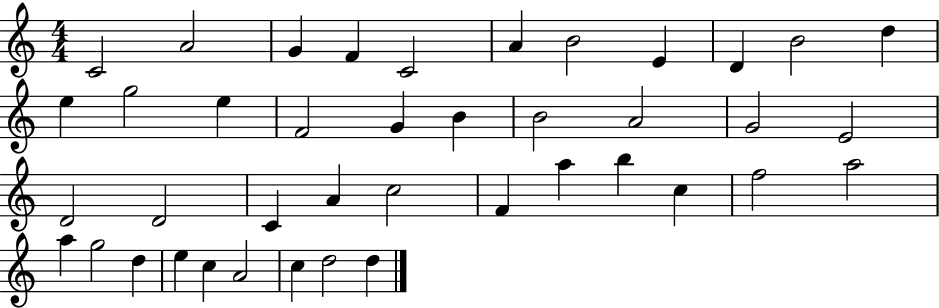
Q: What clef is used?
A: treble